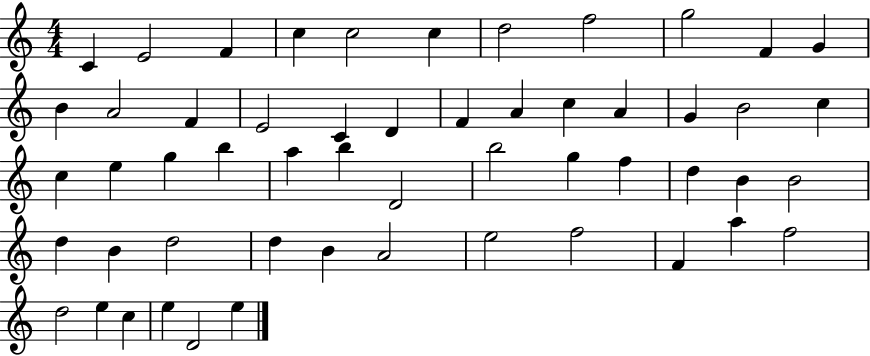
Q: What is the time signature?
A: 4/4